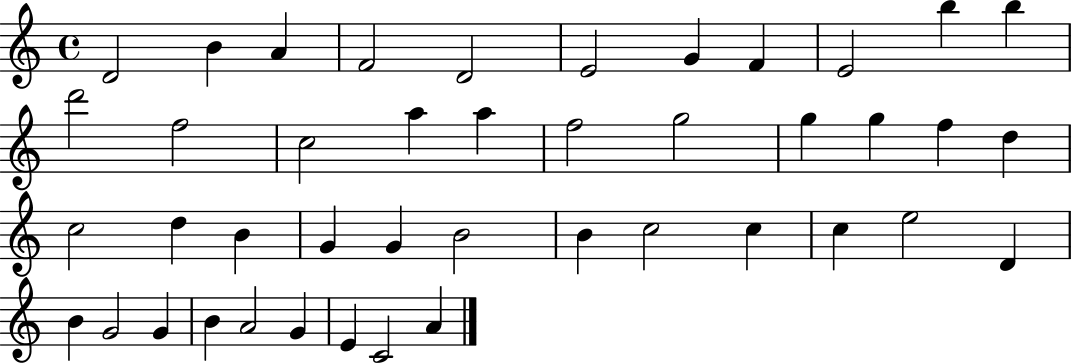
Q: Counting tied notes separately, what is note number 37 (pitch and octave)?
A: G4